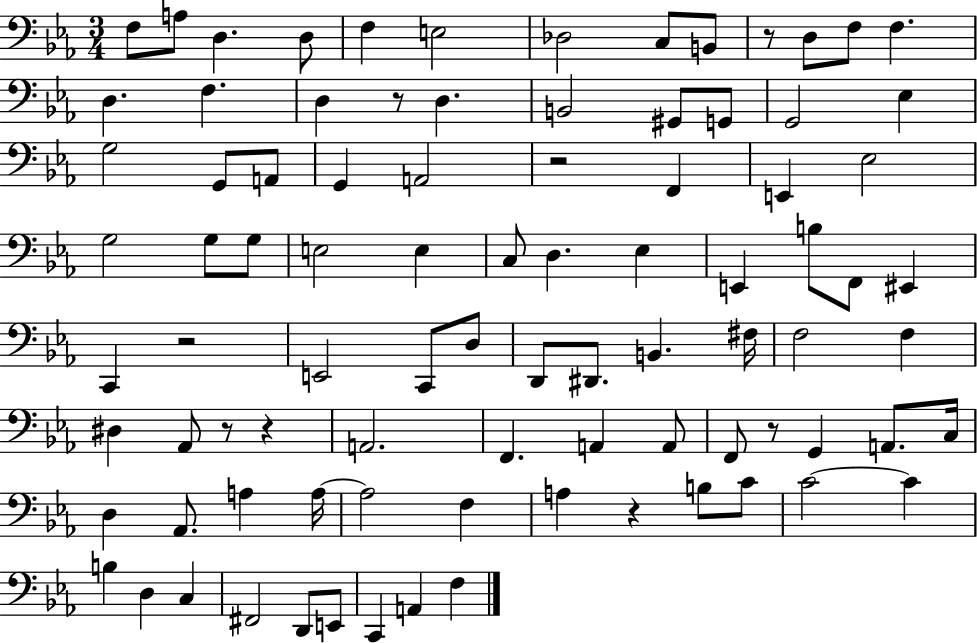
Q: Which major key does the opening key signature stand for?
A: Eb major